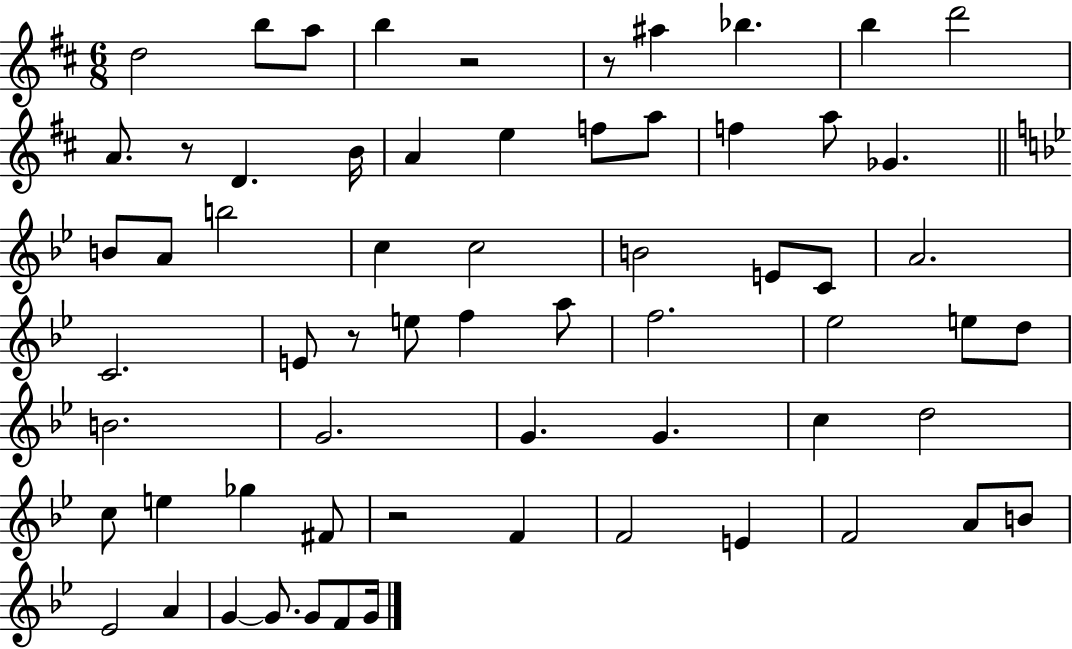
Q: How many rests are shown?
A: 5